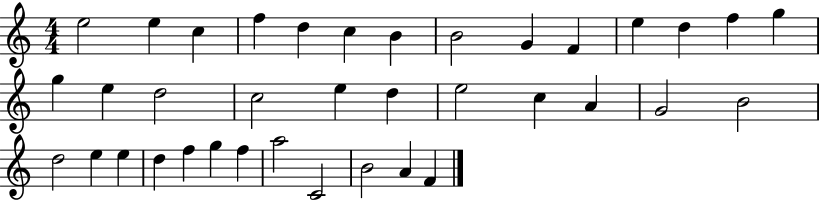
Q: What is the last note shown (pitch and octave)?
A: F4